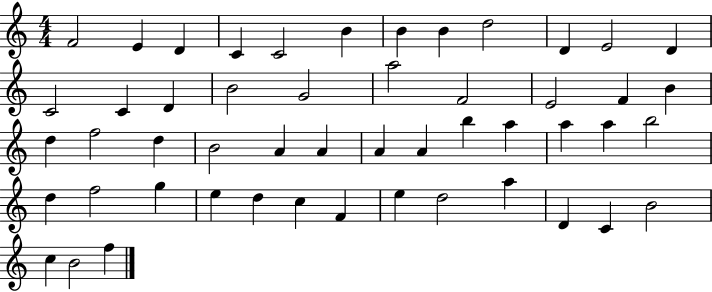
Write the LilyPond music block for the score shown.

{
  \clef treble
  \numericTimeSignature
  \time 4/4
  \key c \major
  f'2 e'4 d'4 | c'4 c'2 b'4 | b'4 b'4 d''2 | d'4 e'2 d'4 | \break c'2 c'4 d'4 | b'2 g'2 | a''2 f'2 | e'2 f'4 b'4 | \break d''4 f''2 d''4 | b'2 a'4 a'4 | a'4 a'4 b''4 a''4 | a''4 a''4 b''2 | \break d''4 f''2 g''4 | e''4 d''4 c''4 f'4 | e''4 d''2 a''4 | d'4 c'4 b'2 | \break c''4 b'2 f''4 | \bar "|."
}